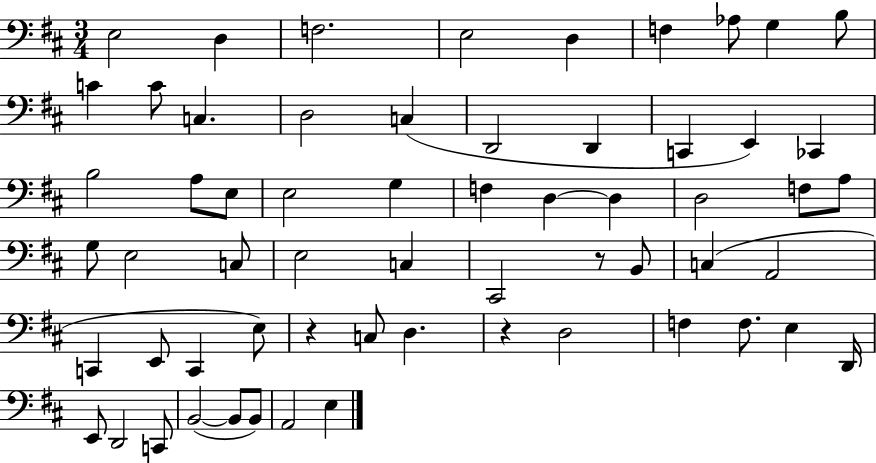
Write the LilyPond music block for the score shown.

{
  \clef bass
  \numericTimeSignature
  \time 3/4
  \key d \major
  e2 d4 | f2. | e2 d4 | f4 aes8 g4 b8 | \break c'4 c'8 c4. | d2 c4( | d,2 d,4 | c,4 e,4) ces,4 | \break b2 a8 e8 | e2 g4 | f4 d4~ d4 | d2 f8 a8 | \break g8 e2 c8 | e2 c4 | cis,2 r8 b,8 | c4( a,2 | \break c,4 e,8 c,4 e8) | r4 c8 d4. | r4 d2 | f4 f8. e4 d,16 | \break e,8 d,2 c,8 | b,2~( b,8 b,8) | a,2 e4 | \bar "|."
}